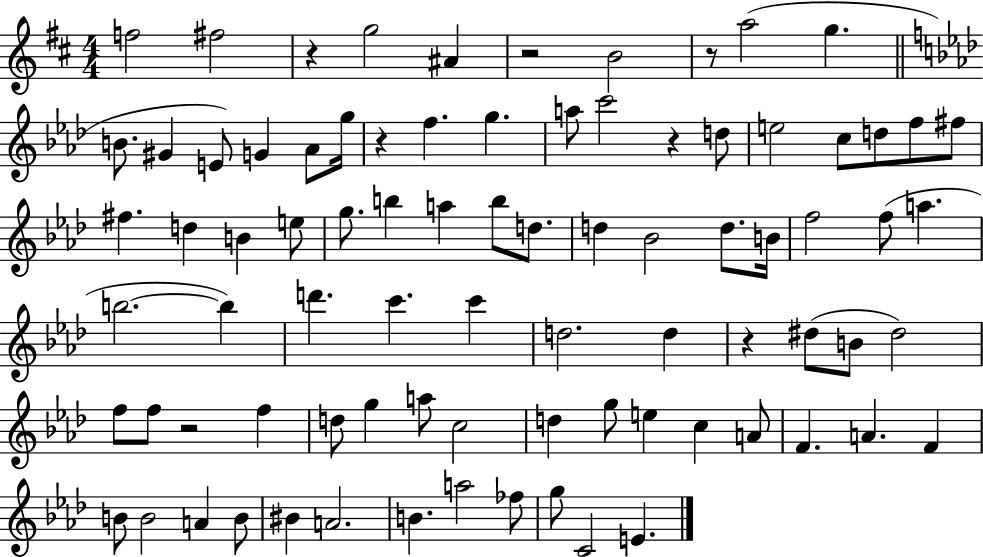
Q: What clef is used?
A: treble